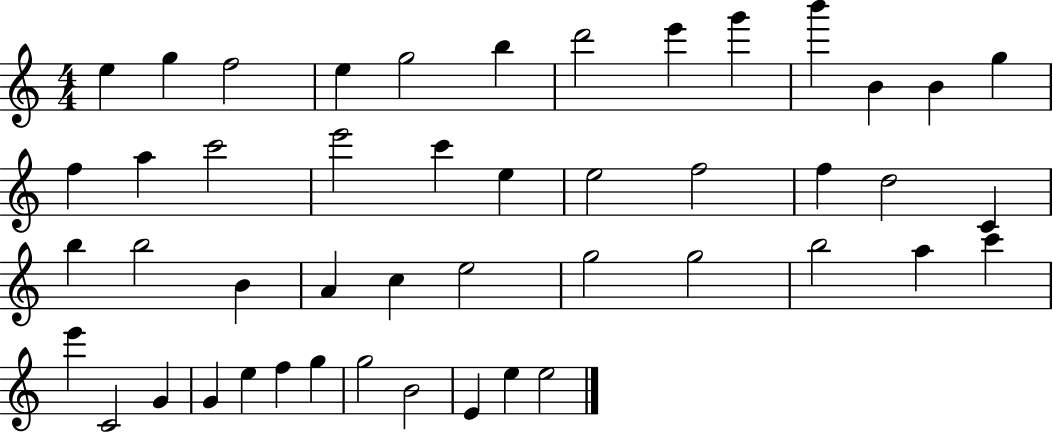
E5/q G5/q F5/h E5/q G5/h B5/q D6/h E6/q G6/q B6/q B4/q B4/q G5/q F5/q A5/q C6/h E6/h C6/q E5/q E5/h F5/h F5/q D5/h C4/q B5/q B5/h B4/q A4/q C5/q E5/h G5/h G5/h B5/h A5/q C6/q E6/q C4/h G4/q G4/q E5/q F5/q G5/q G5/h B4/h E4/q E5/q E5/h